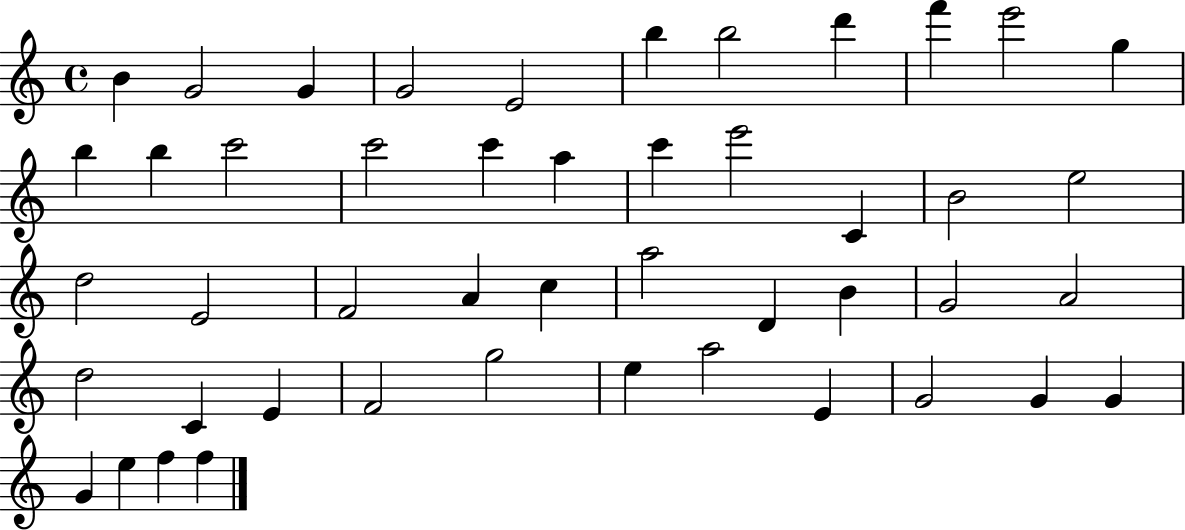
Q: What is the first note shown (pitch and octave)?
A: B4